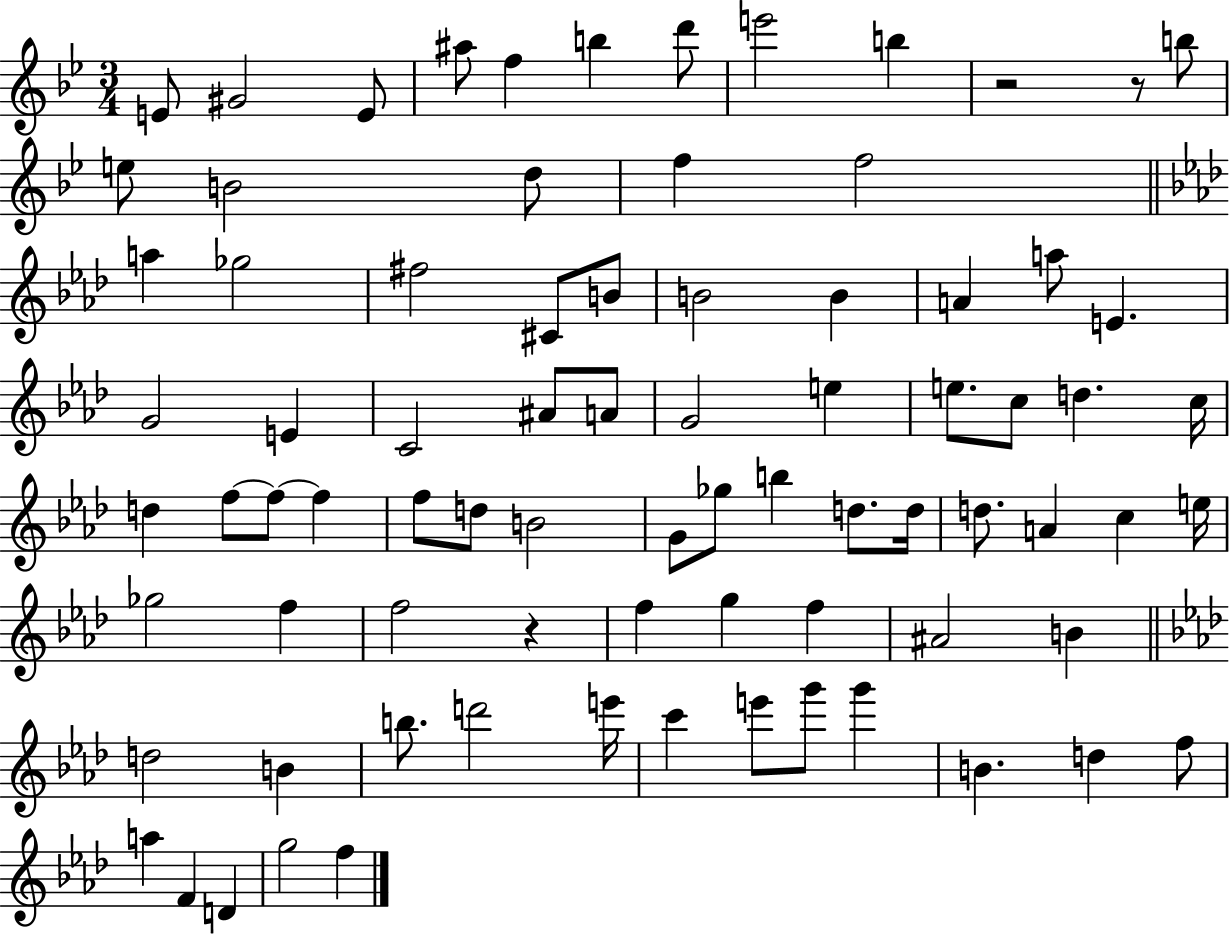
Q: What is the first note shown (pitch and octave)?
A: E4